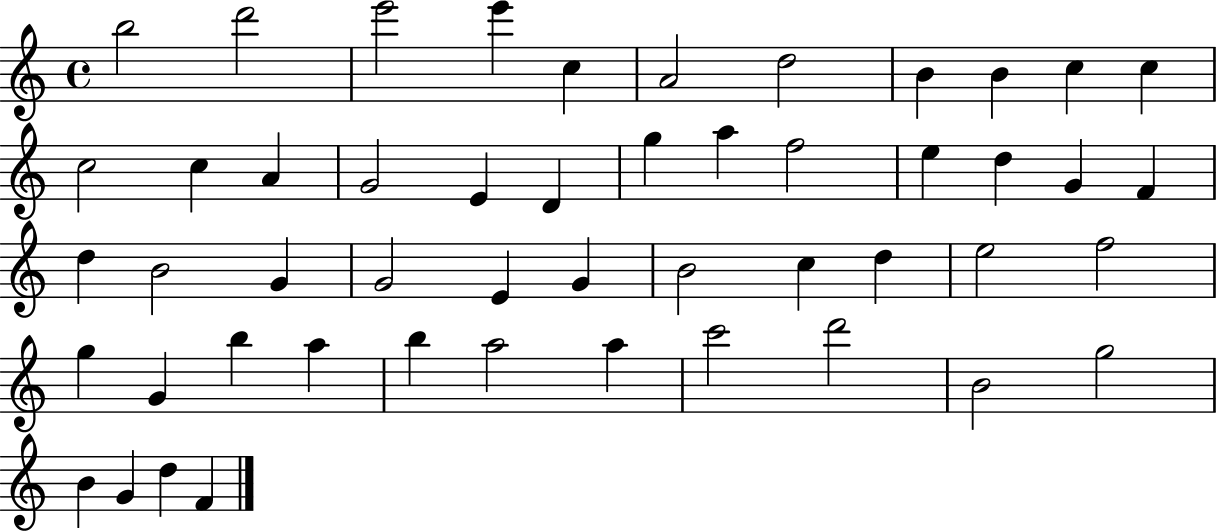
X:1
T:
M:C
L:1/8
K:C
b4 d'4 | e'4 e'2 c2 | A4 d4 | B2 B2 c2 c2 |
c4 c2 A2 | G4 E2 D2 | g2 a2 f4 | e2 d2 G2 F2 |
d2 B4 G2 | G4 E2 G2 | B4 c2 d2 | e4 f4 |
g2 G2 b2 a2 | b2 a4 a2 | c'4 d'4 | B4 g4 |
B2 G2 d2 F2 |]